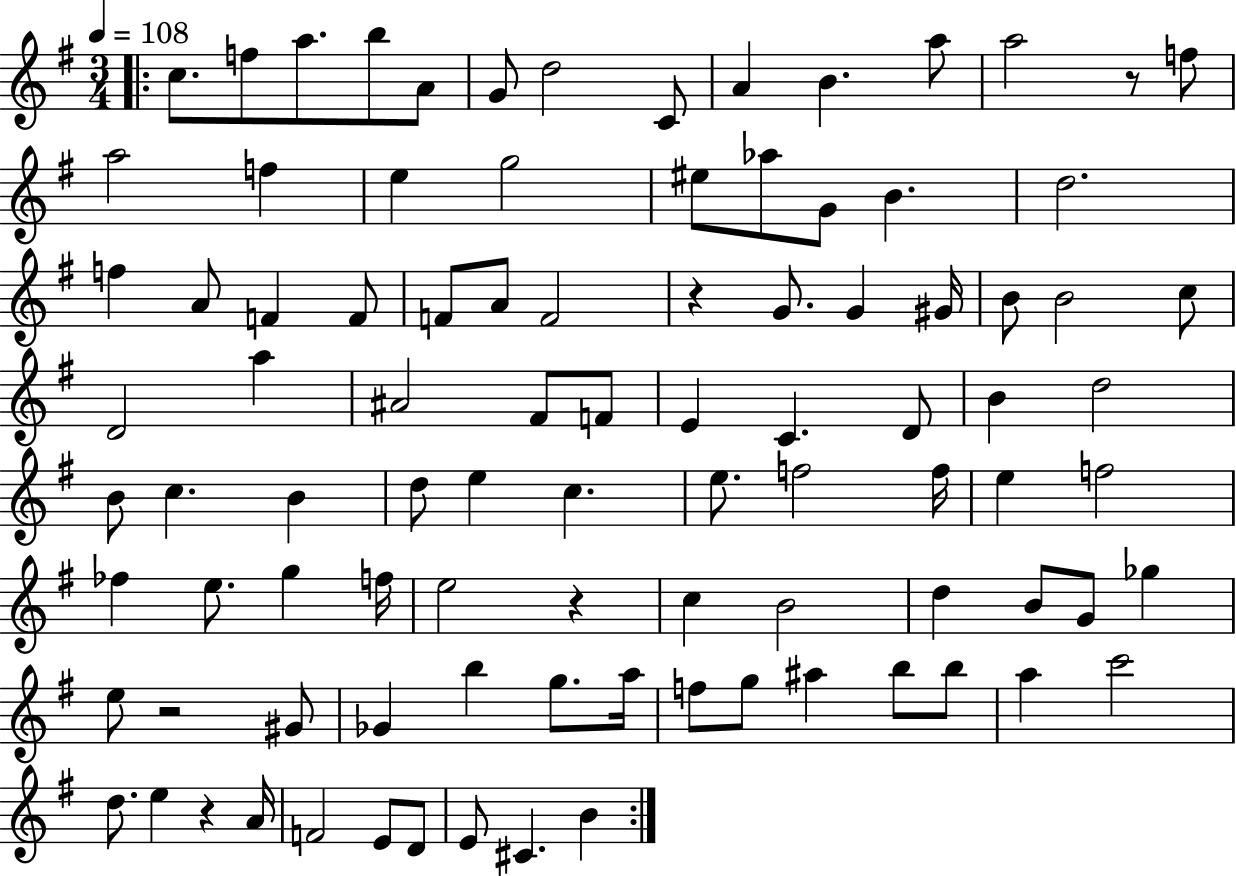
{
  \clef treble
  \numericTimeSignature
  \time 3/4
  \key g \major
  \tempo 4 = 108
  \repeat volta 2 { \bar ".|:" c''8. f''8 a''8. b''8 a'8 | g'8 d''2 c'8 | a'4 b'4. a''8 | a''2 r8 f''8 | \break a''2 f''4 | e''4 g''2 | eis''8 aes''8 g'8 b'4. | d''2. | \break f''4 a'8 f'4 f'8 | f'8 a'8 f'2 | r4 g'8. g'4 gis'16 | b'8 b'2 c''8 | \break d'2 a''4 | ais'2 fis'8 f'8 | e'4 c'4. d'8 | b'4 d''2 | \break b'8 c''4. b'4 | d''8 e''4 c''4. | e''8. f''2 f''16 | e''4 f''2 | \break fes''4 e''8. g''4 f''16 | e''2 r4 | c''4 b'2 | d''4 b'8 g'8 ges''4 | \break e''8 r2 gis'8 | ges'4 b''4 g''8. a''16 | f''8 g''8 ais''4 b''8 b''8 | a''4 c'''2 | \break d''8. e''4 r4 a'16 | f'2 e'8 d'8 | e'8 cis'4. b'4 | }
}